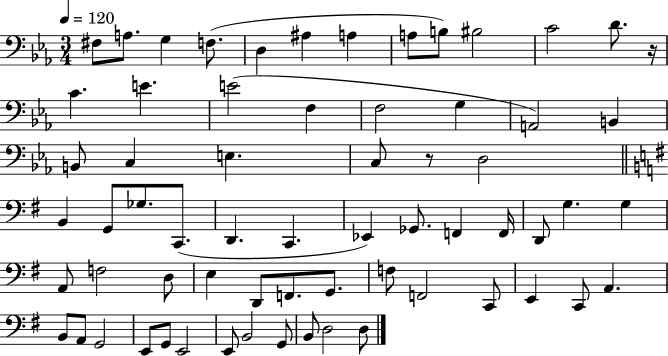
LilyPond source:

{
  \clef bass
  \numericTimeSignature
  \time 3/4
  \key ees \major
  \tempo 4 = 120
  fis8 a8. g4 f8.( | d4 ais4 a4 | a8 b8) bis2 | c'2 d'8. r16 | \break c'4. e'4. | e'2( f4 | f2 g4 | a,2) b,4 | \break b,8 c4 e4. | c8 r8 d2 | \bar "||" \break \key g \major b,4 g,8 ges8. c,8.( | d,4. c,4. | ees,4) ges,8. f,4 f,16 | d,8 g4. g4 | \break a,8 f2 d8 | e4 d,8 f,8. g,8. | f8 f,2 c,8 | e,4 c,8 a,4. | \break b,8 a,8 g,2 | e,8 g,8 e,2 | e,8 b,2 g,8 | b,8 d2 d8 | \break \bar "|."
}